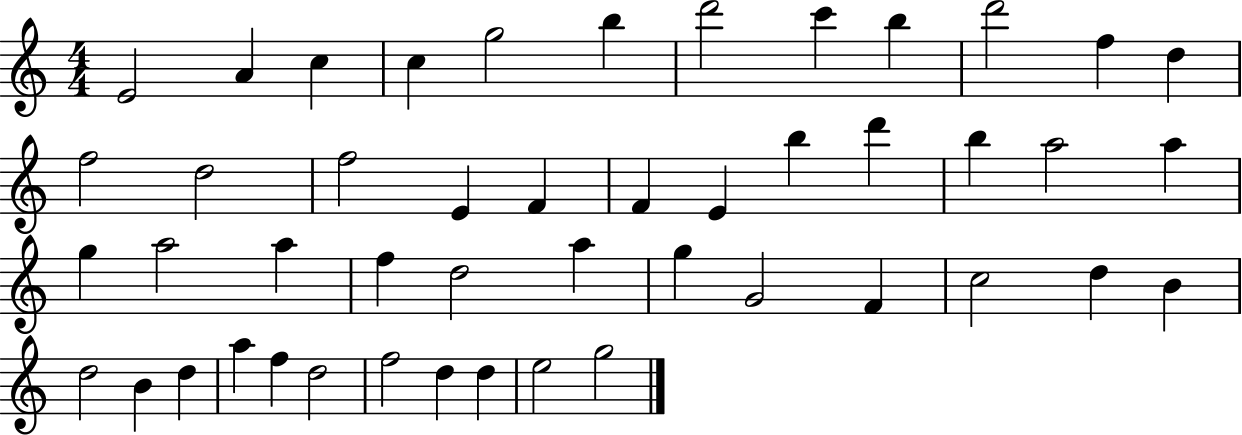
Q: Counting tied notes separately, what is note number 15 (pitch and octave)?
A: F5